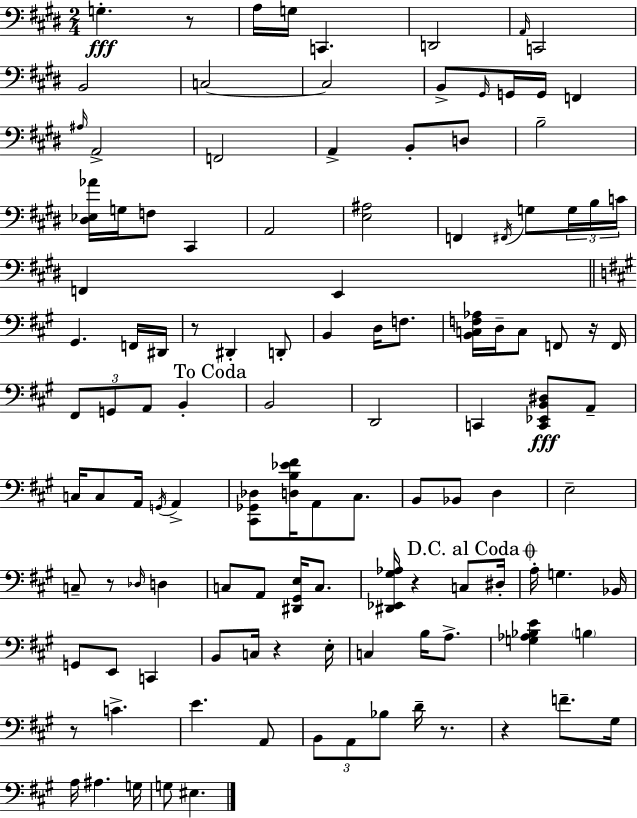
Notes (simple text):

G3/q. R/e A3/s G3/s C2/q. D2/h {A2/s} C2/h B2/h C3/h C3/h B2/e {G#2/s} G2/s G2/s F2/q {A#3/s} A2/h F2/h A2/q B2/e D3/e B3/h [D#3,Eb3,Ab4]/s G3/s F3/e C#2/q A2/h [E3,A#3]/h F2/q {F#2/s} G3/e 3(G3/s B3/s C4/s) F2/q E2/q G#2/q. F2/s D#2/s R/e D#2/q D2/e B2/q D3/s F3/e. [B2,C3,F3,Ab3]/s D3/s C3/e F2/e R/s F2/s 3(F#2/e G2/e A2/e) B2/q B2/h D2/h C2/q [C2,Eb2,B2,D#3]/e A2/e C3/s C3/e A2/s {G2/s} A2/q [C#2,Gb2,Db3]/e [D3,B3,Eb4,F#4]/s A2/e C#3/e. B2/e Bb2/e D3/q E3/h C3/e R/e {Db3/s} D3/q C3/e A2/e [D#2,G#2,E3]/s C3/e. [D#2,Eb2,G#3,Ab3]/s R/q C3/e D#3/s A3/s G3/q. Bb2/s G2/e E2/e C2/q B2/e C3/s R/q E3/s C3/q B3/s A3/e. [G3,Ab3,Bb3,E4]/q B3/q R/e C4/q. E4/q. A2/e 3(B2/e A2/e Bb3/e) D4/s R/e. R/q F4/e. G#3/s A3/s A#3/q. G3/s G3/e E#3/q.